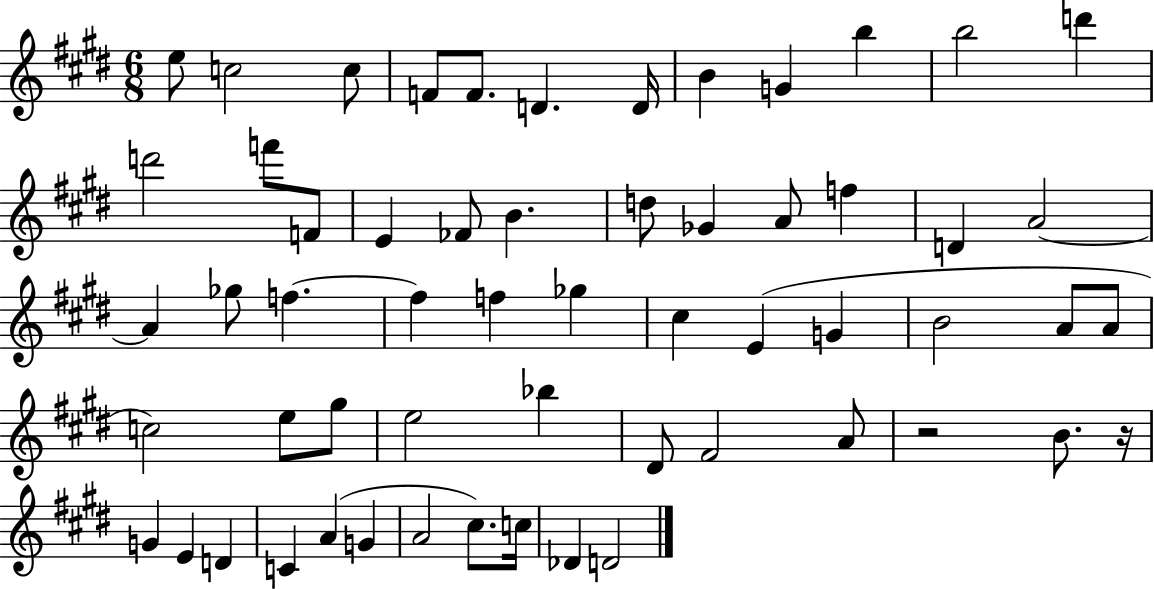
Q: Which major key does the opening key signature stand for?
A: E major